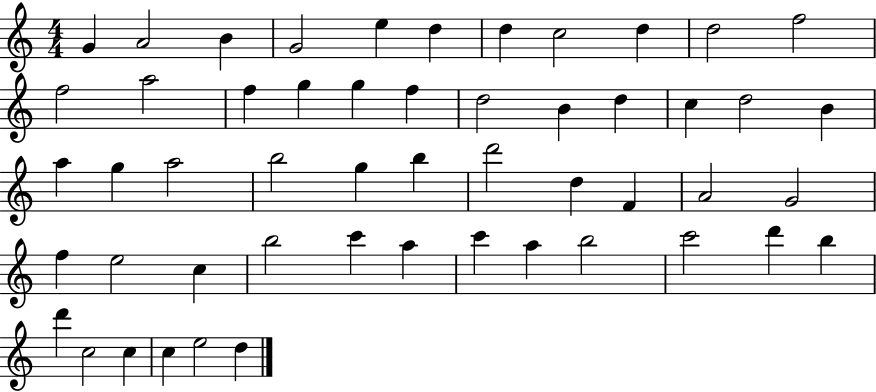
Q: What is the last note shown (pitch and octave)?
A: D5